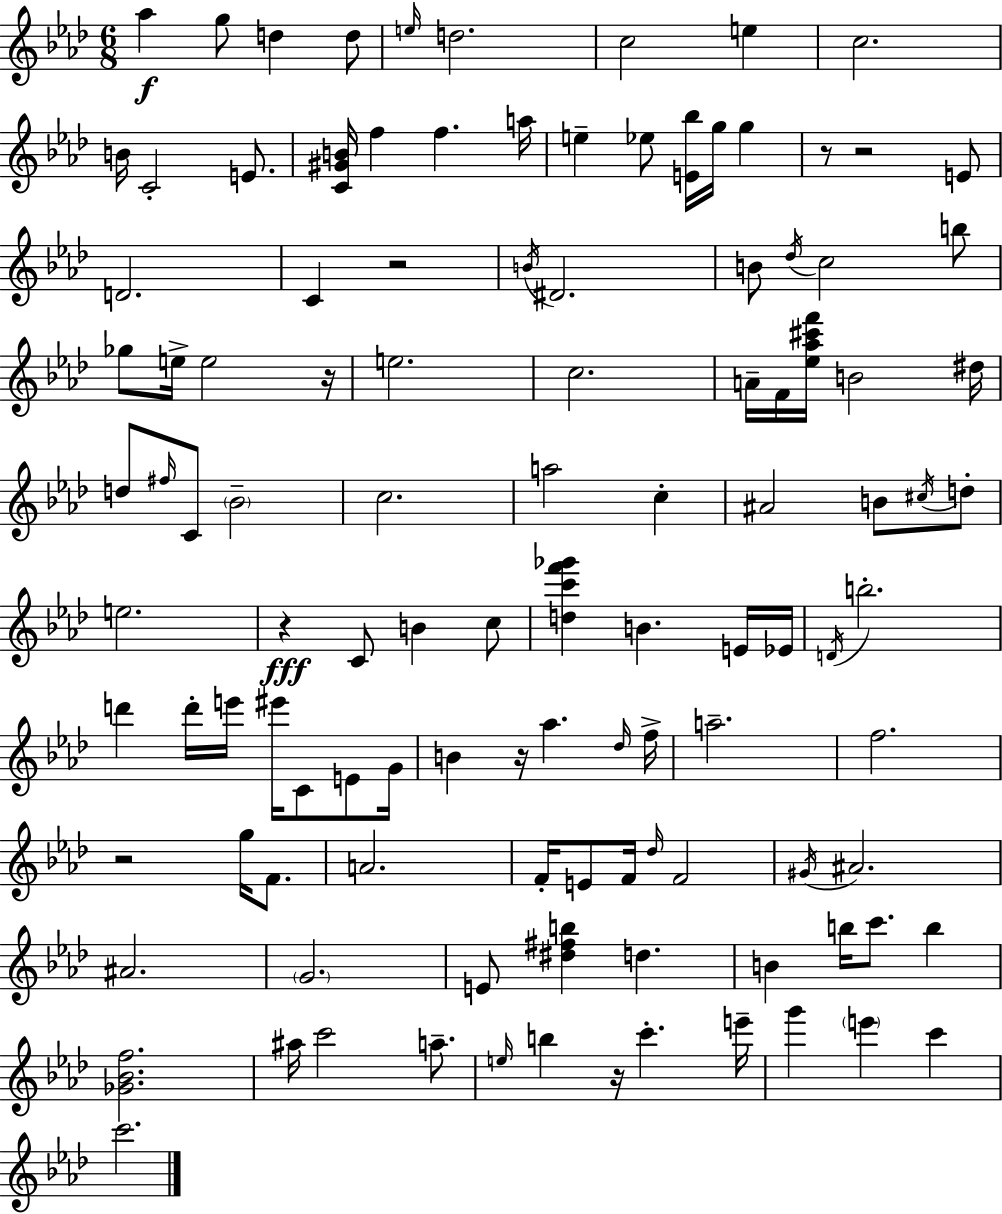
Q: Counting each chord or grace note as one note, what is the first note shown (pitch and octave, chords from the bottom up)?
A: Ab5